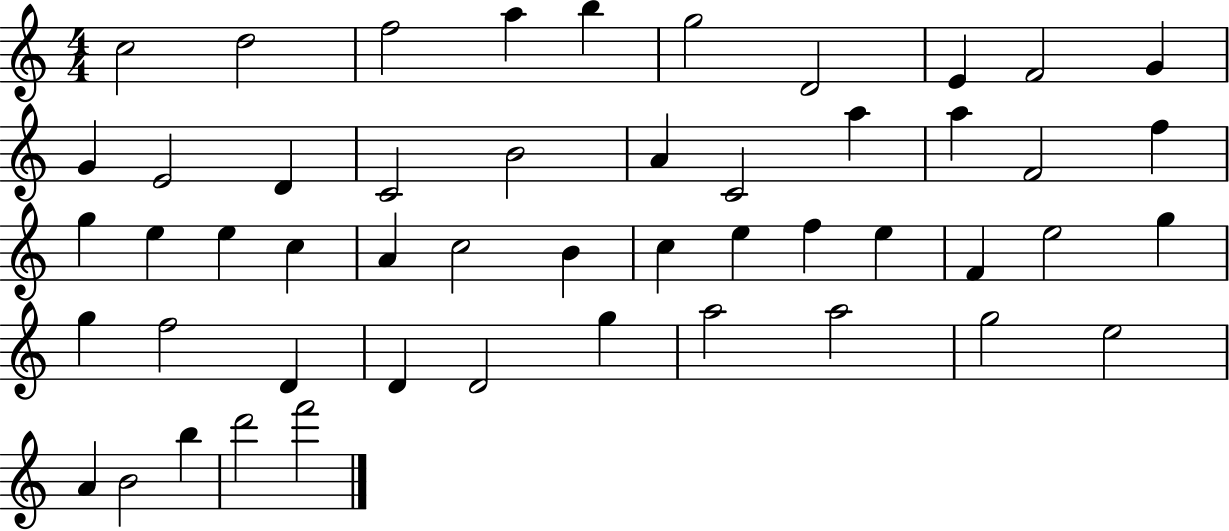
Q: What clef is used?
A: treble